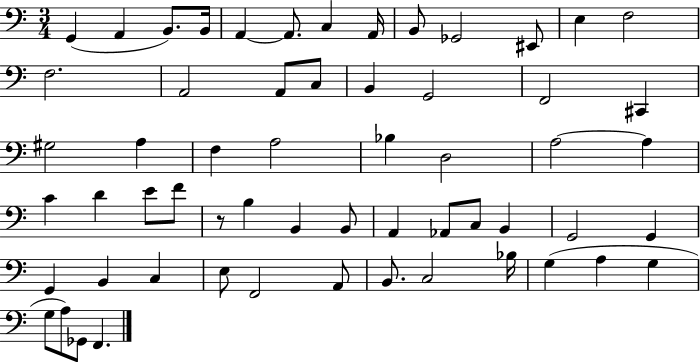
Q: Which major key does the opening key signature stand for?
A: C major